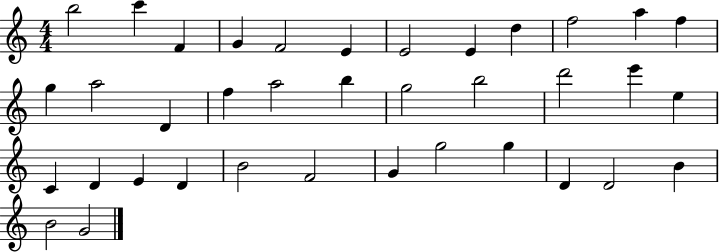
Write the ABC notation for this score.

X:1
T:
M:4/4
L:1/8
K:C
b4 c'2 F2 | G2 F4 E2 | E4 E2 d2 | f4 a2 f2 |
g2 a4 D2 | f2 a4 b2 | g4 b4 | d'4 e'2 e2 |
C2 D2 E2 D2 | B4 F4 | G2 g4 g2 | D2 D4 B2 |
B4 G4 |]